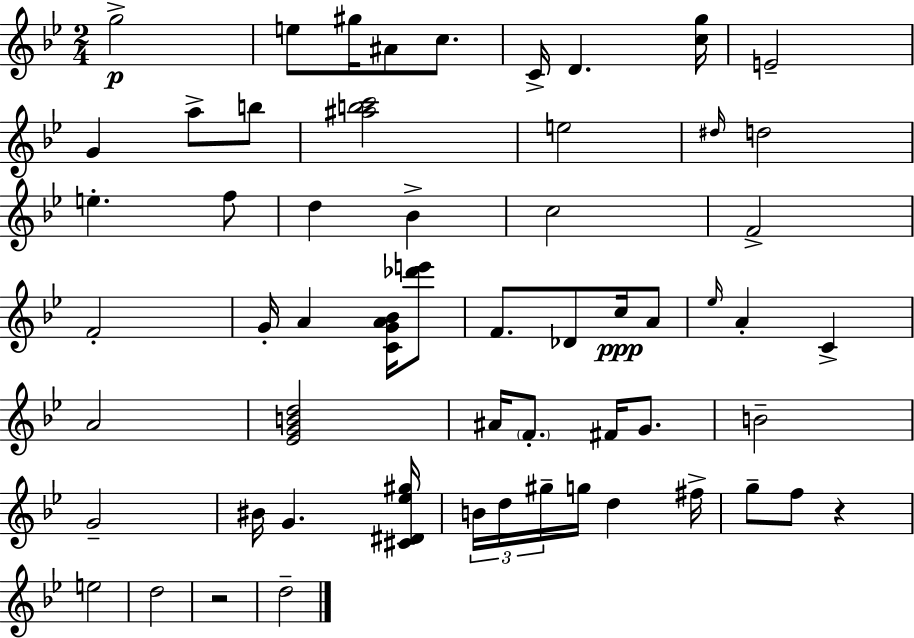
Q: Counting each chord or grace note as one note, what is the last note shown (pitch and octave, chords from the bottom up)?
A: D5